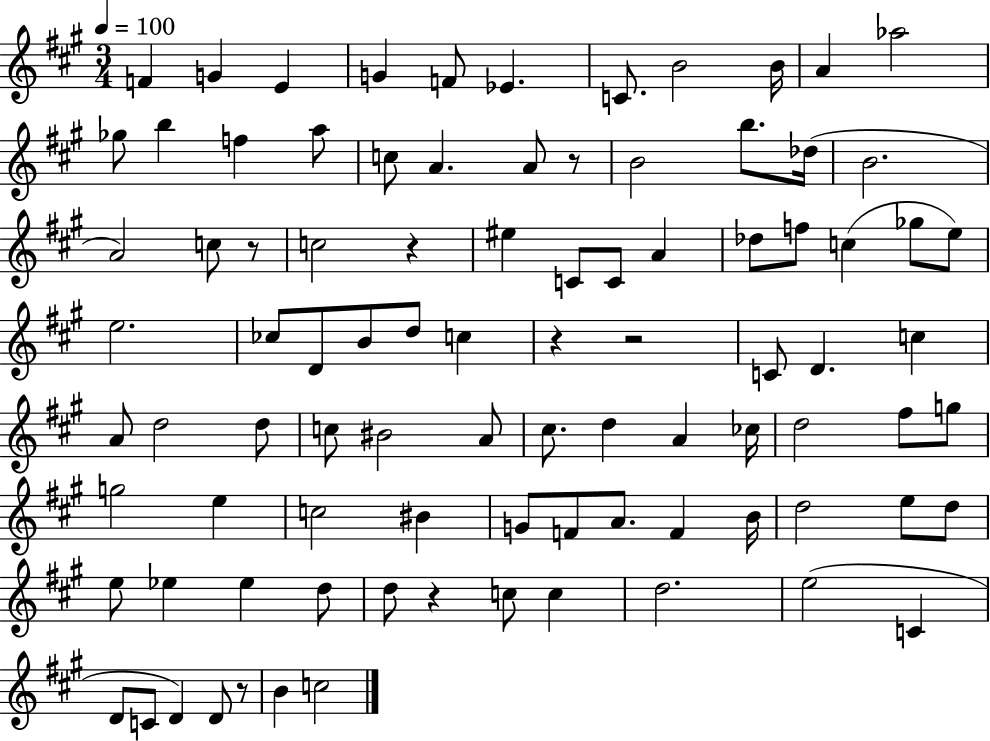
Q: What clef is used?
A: treble